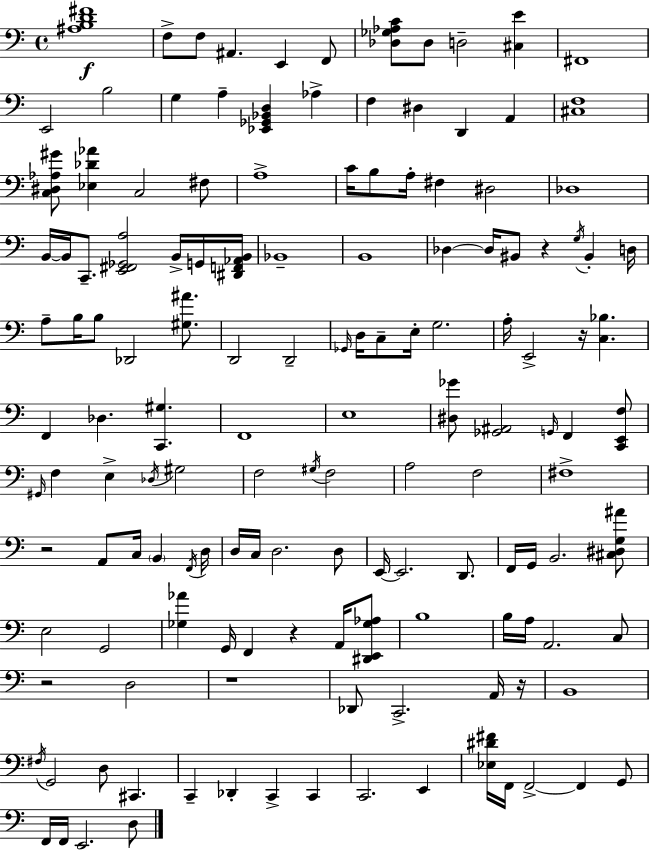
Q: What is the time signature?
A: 4/4